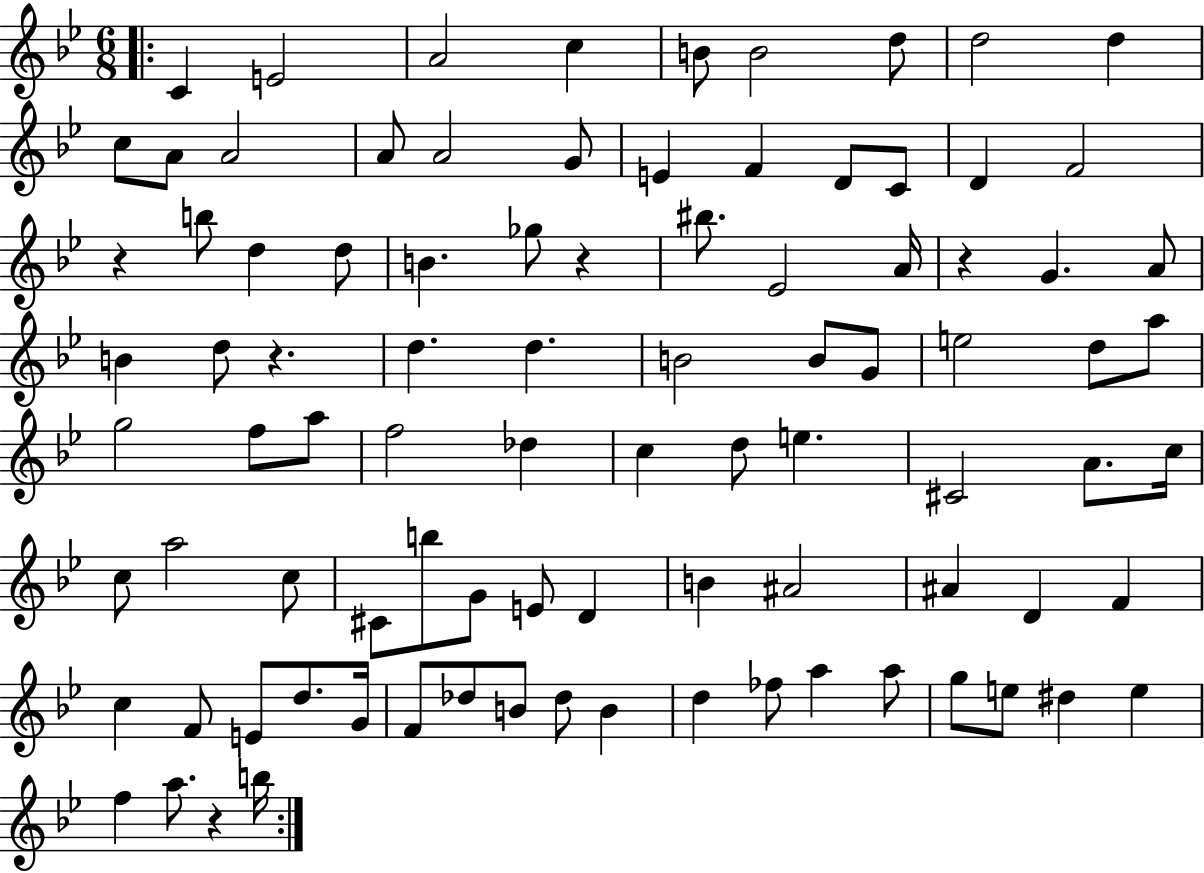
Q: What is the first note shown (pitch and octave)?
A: C4